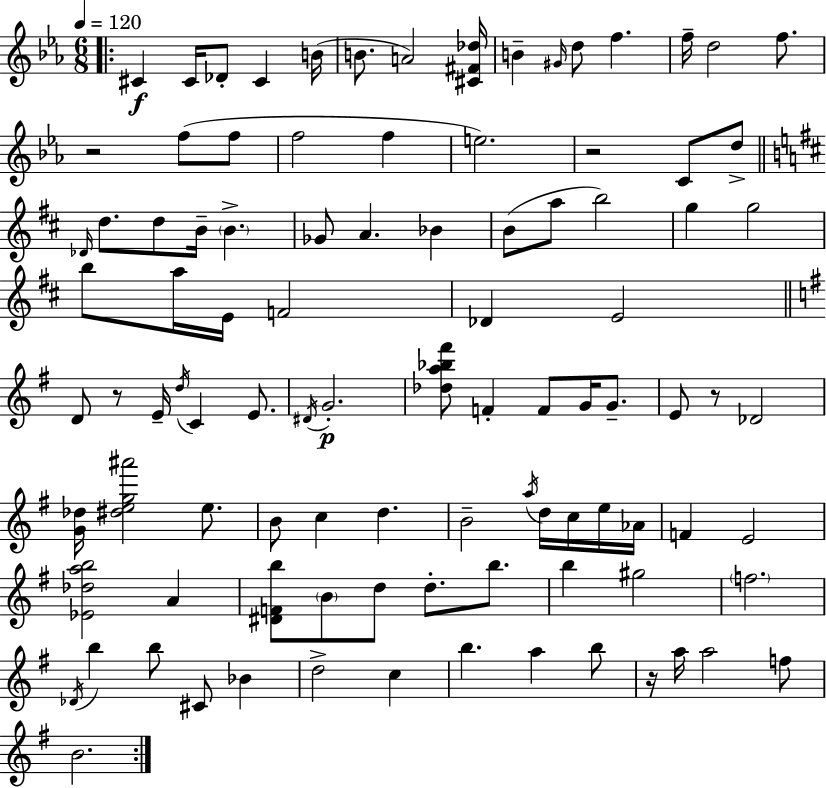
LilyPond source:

{
  \clef treble
  \numericTimeSignature
  \time 6/8
  \key c \minor
  \tempo 4 = 120
  \repeat volta 2 { \bar ".|:" cis'4\f cis'16 des'8-. cis'4 b'16( | b'8. a'2) <cis' fis' des''>16 | b'4-- \grace { gis'16 } d''8 f''4. | f''16-- d''2 f''8. | \break r2 f''8( f''8 | f''2 f''4 | e''2.) | r2 c'8 d''8-> | \break \bar "||" \break \key d \major \grace { des'16 } d''8. d''8 b'16-- \parenthesize b'4.-> | ges'8 a'4. bes'4 | b'8( a''8 b''2) | g''4 g''2 | \break b''8 a''16 e'16 f'2 | des'4 e'2 | \bar "||" \break \key g \major d'8 r8 e'16-- \acciaccatura { d''16 } c'4 e'8. | \acciaccatura { dis'16 }\p g'2.-. | <des'' a'' bes'' fis'''>8 f'4-. f'8 g'16 g'8.-- | e'8 r8 des'2 | \break <g' des''>16 <dis'' e'' g'' ais'''>2 e''8. | b'8 c''4 d''4. | b'2-- \acciaccatura { a''16 } d''16 c''16 e''16 aes'16 | f'4 e'2 | \break <ees' des'' a'' b''>2 a'4 | <dis' f' b''>8 \parenthesize b'8 d''8 d''8.-. b''8. | b''4 gis''2 | \parenthesize f''2. | \break \acciaccatura { des'16 } b''4 b''8 cis'8 bes'4 | d''2-> c''4 | b''4. a''4 b''8 | r16 a''16 a''2 f''8 | \break b'2. | }
}